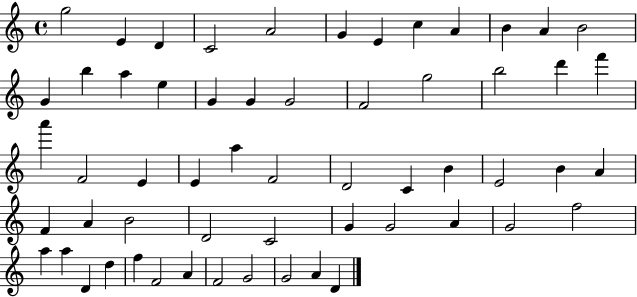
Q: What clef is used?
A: treble